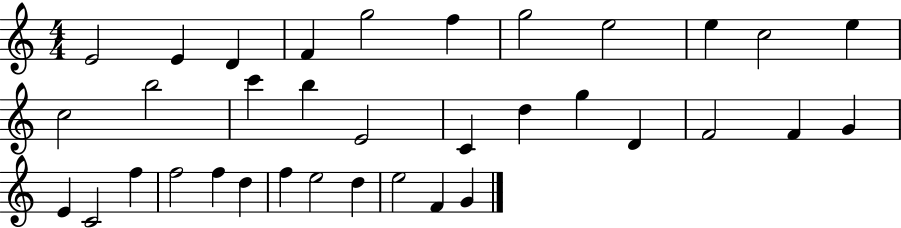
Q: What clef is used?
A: treble